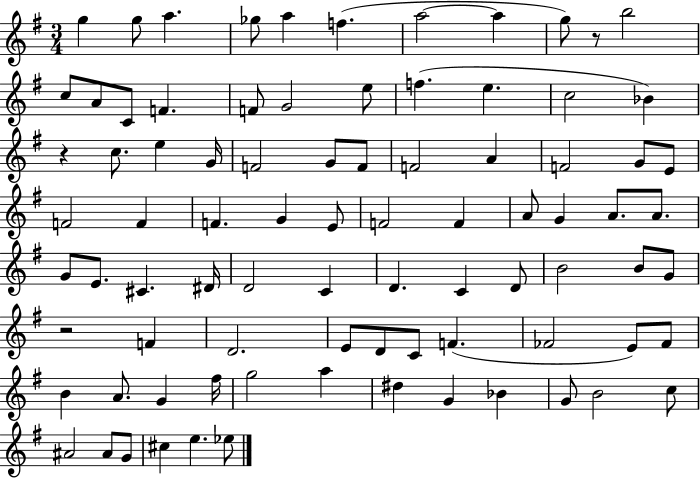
{
  \clef treble
  \numericTimeSignature
  \time 3/4
  \key g \major
  g''4 g''8 a''4. | ges''8 a''4 f''4.( | a''2~ a''4 | g''8) r8 b''2 | \break c''8 a'8 c'8 f'4. | f'8 g'2 e''8 | f''4.( e''4. | c''2 bes'4) | \break r4 c''8. e''4 g'16 | f'2 g'8 f'8 | f'2 a'4 | f'2 g'8 e'8 | \break f'2 f'4 | f'4. g'4 e'8 | f'2 f'4 | a'8 g'4 a'8. a'8. | \break g'8 e'8. cis'4. dis'16 | d'2 c'4 | d'4. c'4 d'8 | b'2 b'8 g'8 | \break r2 f'4 | d'2. | e'8 d'8 c'8 f'4.( | fes'2 e'8) fes'8 | \break b'4 a'8. g'4 fis''16 | g''2 a''4 | dis''4 g'4 bes'4 | g'8 b'2 c''8 | \break ais'2 ais'8 g'8 | cis''4 e''4. ees''8 | \bar "|."
}